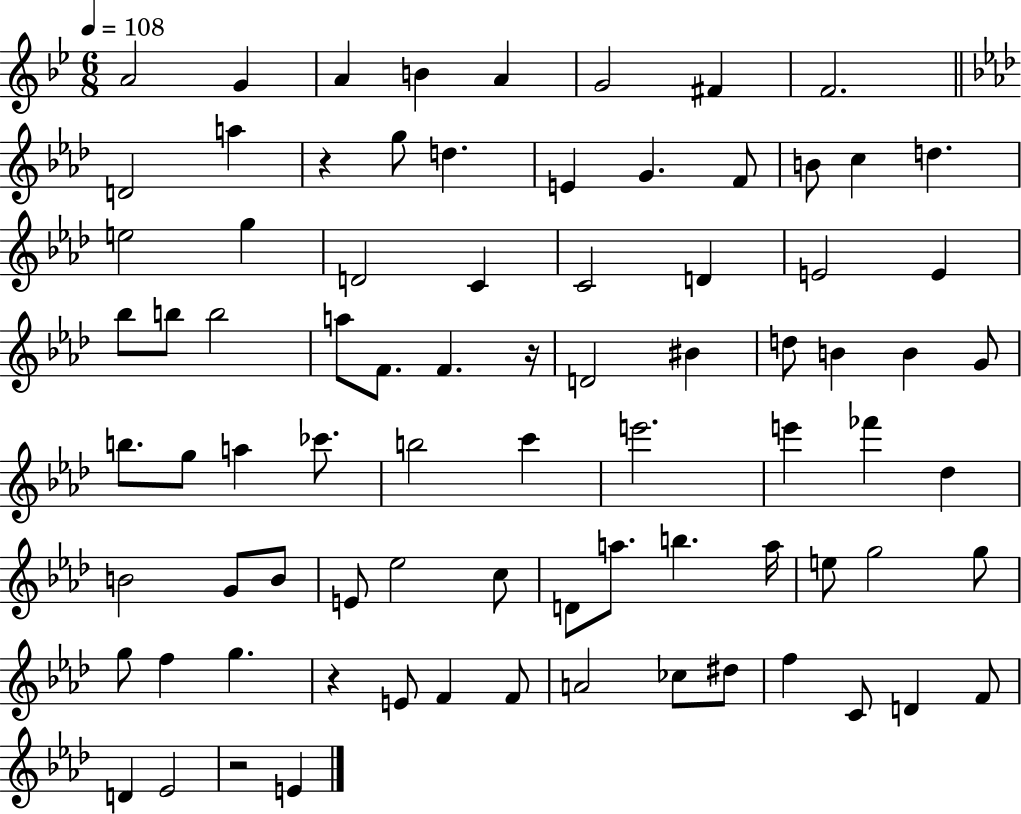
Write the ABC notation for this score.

X:1
T:
M:6/8
L:1/8
Q:1/4=108
K:Bb
A4 G2 | A2 =B2 A2 | G4 ^F2 | F6 ||
K:Ab
=D4 =a2 | z2 g =d3 | =E2 G3 F | =B c2 =d3 |
=e4 g2 | =D4 C2 | C4 =D2 | =E4 =E2 |
b =b =b4 | =a F3/2 F3 z/2 | =D4 ^B2 | =d =B2 =B2 G |
=b3/2 g =a2 _c'3/2 | =b4 c'2 | =e'6 | =e'2 _f'2 d2 |
=B4 G =B | =E _e4 c | =D =a3/2 =b3 =a/2 | =e g4 g |
g f2 g3 | z2 =E F2 F | =A4 _c ^d | f2 C =D2 F |
=D2 E4 | z4 =E2 |]